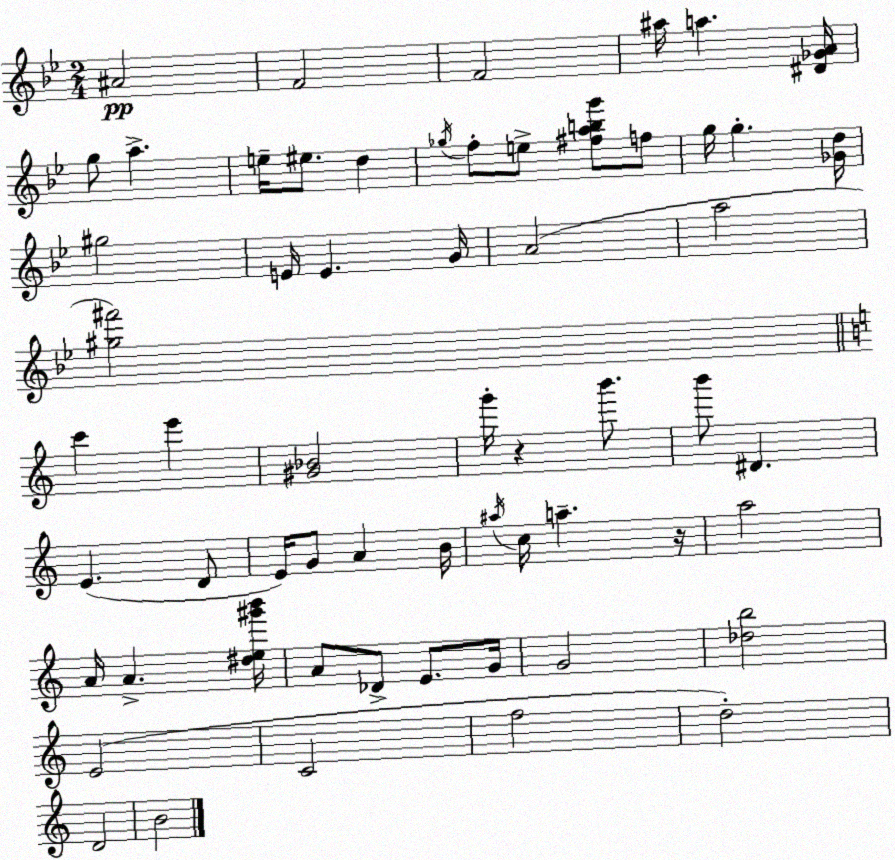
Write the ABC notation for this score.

X:1
T:
M:2/4
L:1/8
K:Gm
!pp!^A4 | F4 | F4 | ^a/2 =a3 [^D_G=A]/2 |
g !accent!a3 | !tenuto!=e/2 ^e3/2 d2 | {/_g/2} .f !accent!=e [^fa=b=g'] =f | g/2 .g3 [_Gd]/2 |
^g4 | =E/2 =E3 G/2 | (A4 | a4 |
[^g^f']4) ||
K:Am
c'2 e'2 | [^G_B]4 | .g'/2 z2 b'3/2 | b' ^D3 |
(E3 D | E/2) G A2 B/2 | {/^a/2} c/2 !tenuto!=a3 z/2 | a4 |
A/2 !accent!A3 [^de^g'b']/2 | A !accent!_D E3/2 G/2 | G4 | [_db]4 |
(E4 | C4 | f4 | .d4) |
D4 | B4 |]